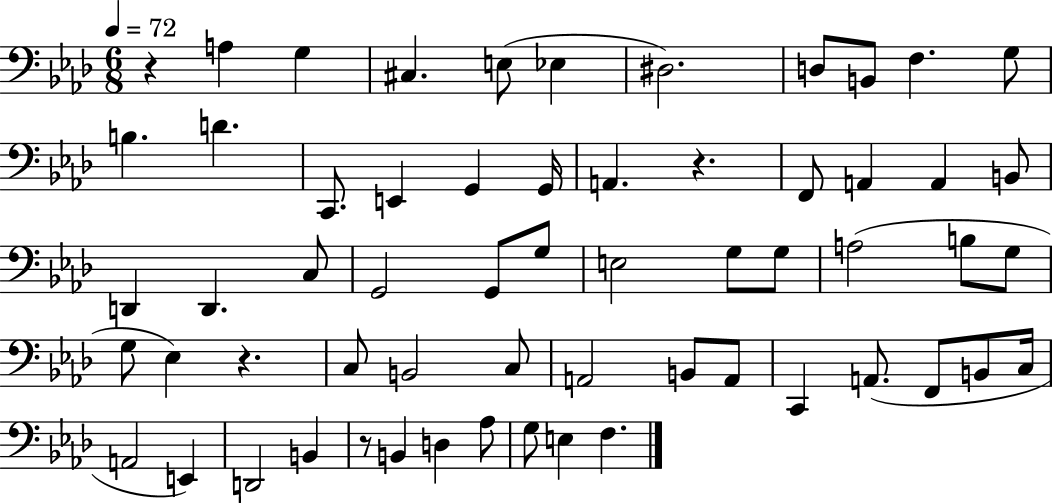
R/q A3/q G3/q C#3/q. E3/e Eb3/q D#3/h. D3/e B2/e F3/q. G3/e B3/q. D4/q. C2/e. E2/q G2/q G2/s A2/q. R/q. F2/e A2/q A2/q B2/e D2/q D2/q. C3/e G2/h G2/e G3/e E3/h G3/e G3/e A3/h B3/e G3/e G3/e Eb3/q R/q. C3/e B2/h C3/e A2/h B2/e A2/e C2/q A2/e. F2/e B2/e C3/s A2/h E2/q D2/h B2/q R/e B2/q D3/q Ab3/e G3/e E3/q F3/q.